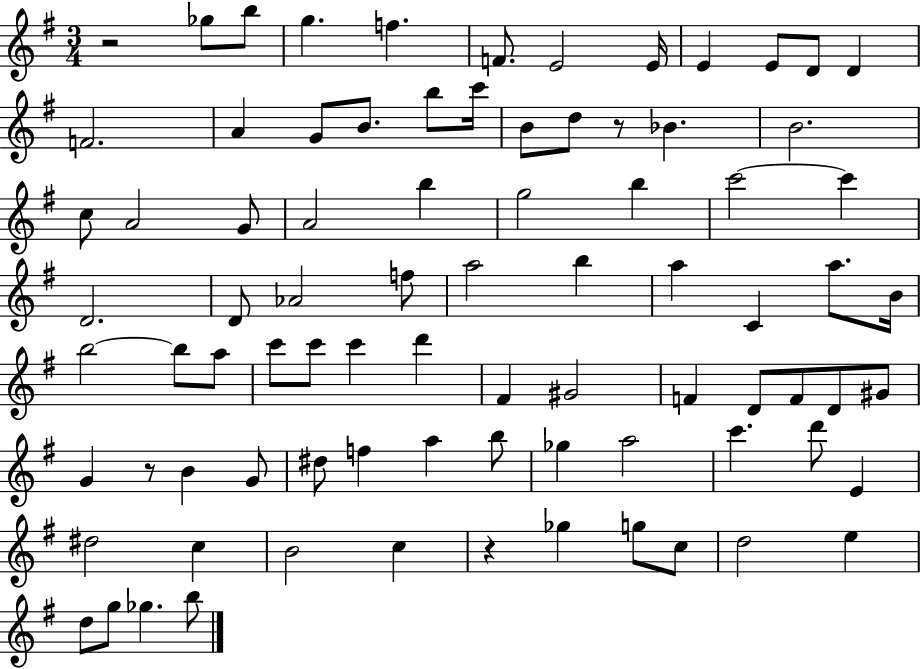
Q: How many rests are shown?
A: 4